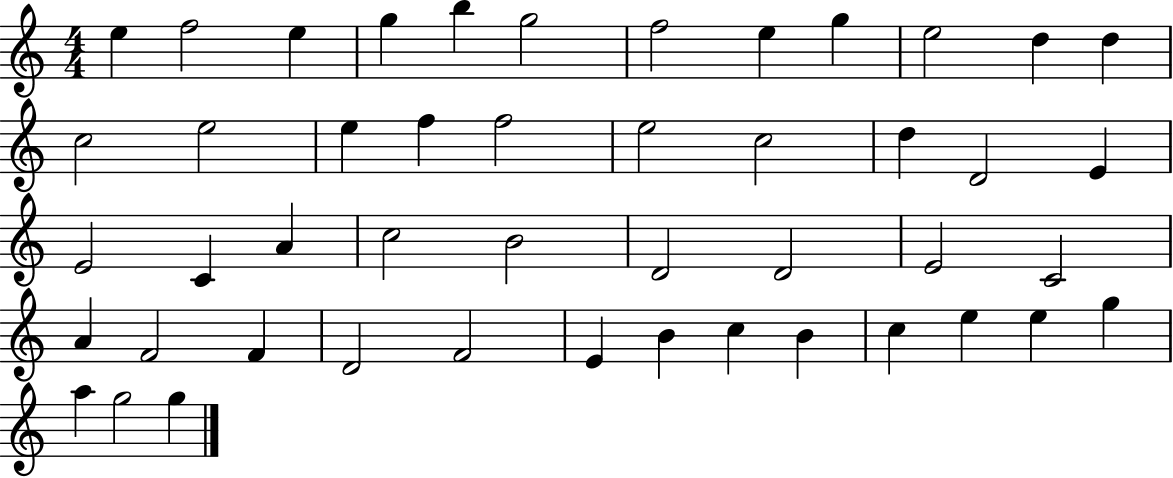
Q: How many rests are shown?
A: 0